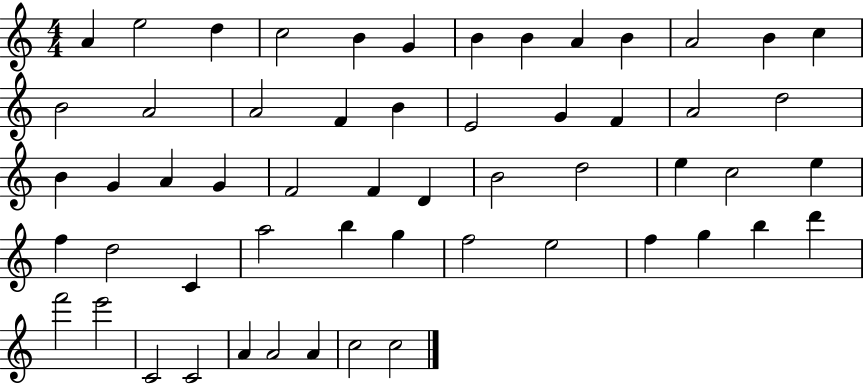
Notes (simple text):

A4/q E5/h D5/q C5/h B4/q G4/q B4/q B4/q A4/q B4/q A4/h B4/q C5/q B4/h A4/h A4/h F4/q B4/q E4/h G4/q F4/q A4/h D5/h B4/q G4/q A4/q G4/q F4/h F4/q D4/q B4/h D5/h E5/q C5/h E5/q F5/q D5/h C4/q A5/h B5/q G5/q F5/h E5/h F5/q G5/q B5/q D6/q F6/h E6/h C4/h C4/h A4/q A4/h A4/q C5/h C5/h